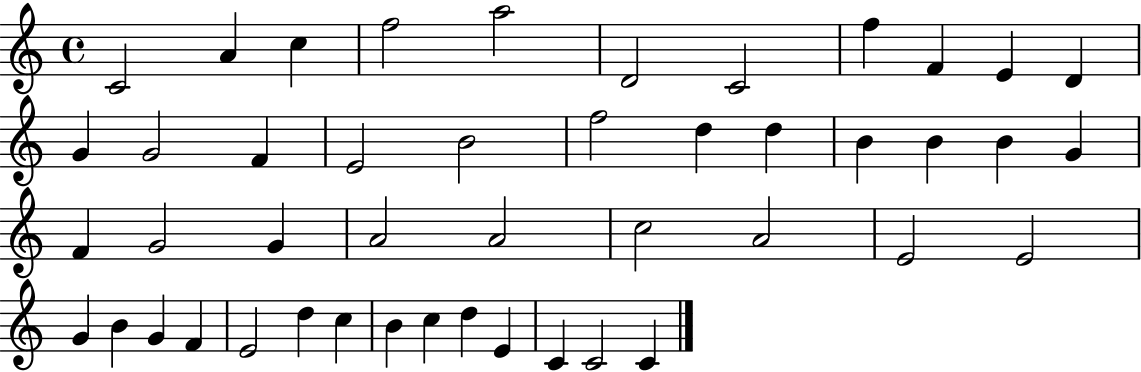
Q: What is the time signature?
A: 4/4